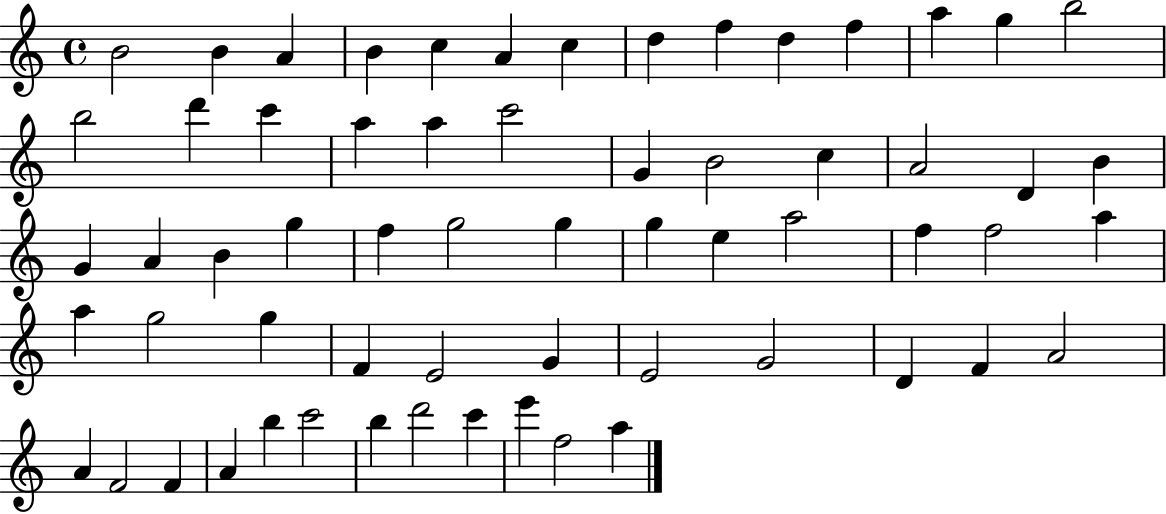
X:1
T:
M:C
L:1/8
K:C
B4 B2 A2 | B2 c2 A2 c2 | d2 f2 d2 f2 | a2 g2 b4 |
b4 d'2 c'2 | a2 a2 c'4 | G2 B4 c2 | A4 D2 B2 |
G2 A2 B2 g2 | f2 g4 g2 | g2 e2 a4 | f2 f4 a2 |
a2 g4 g2 | F2 E4 G2 | E4 G4 | D2 F2 A4 |
A2 F4 F2 | A2 b2 c'4 | b2 d'4 c'2 | e'2 f4 a2 |]